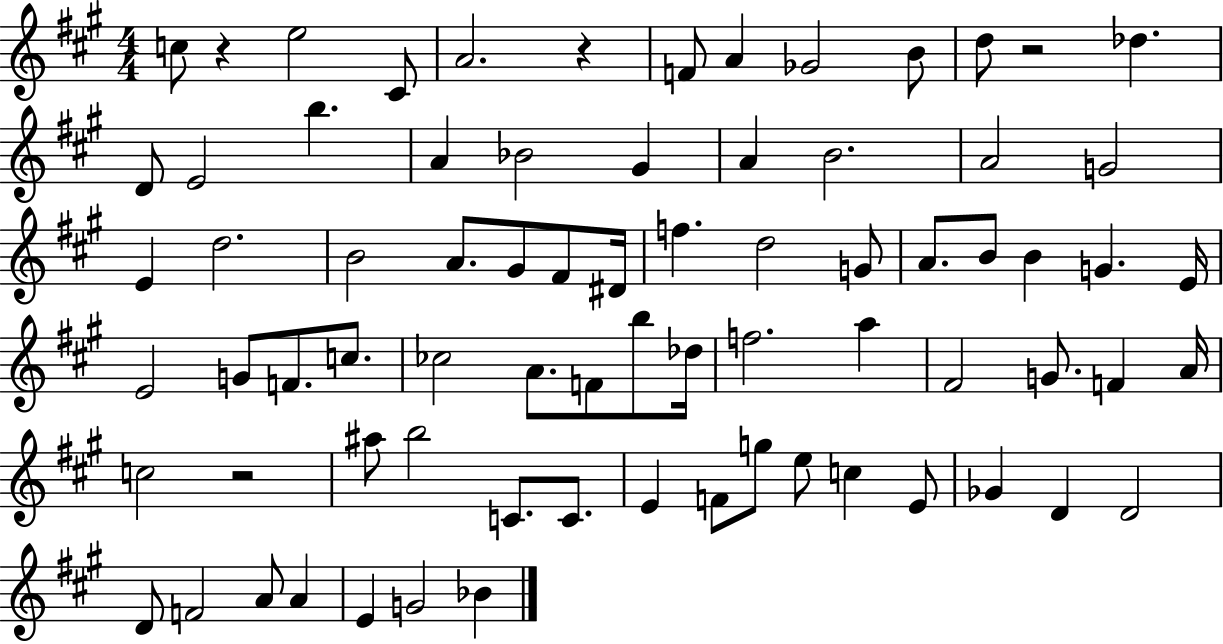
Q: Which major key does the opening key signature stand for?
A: A major